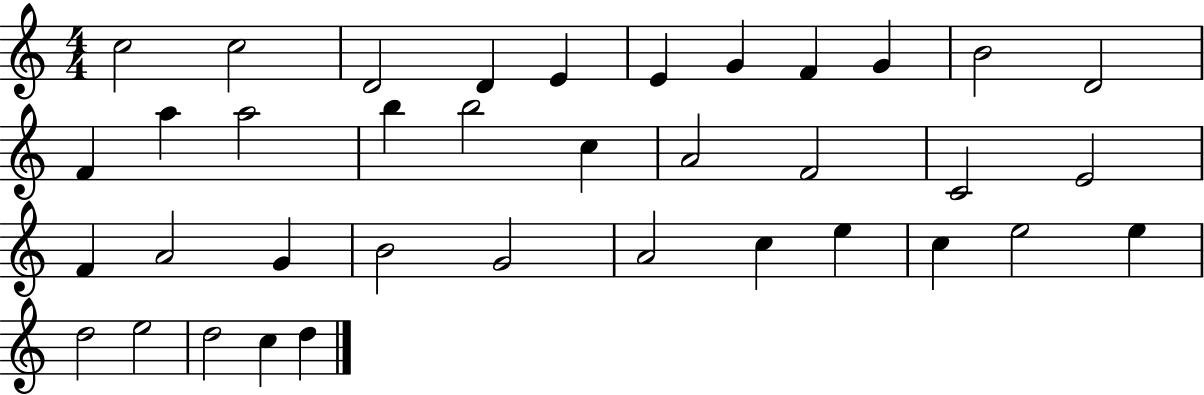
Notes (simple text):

C5/h C5/h D4/h D4/q E4/q E4/q G4/q F4/q G4/q B4/h D4/h F4/q A5/q A5/h B5/q B5/h C5/q A4/h F4/h C4/h E4/h F4/q A4/h G4/q B4/h G4/h A4/h C5/q E5/q C5/q E5/h E5/q D5/h E5/h D5/h C5/q D5/q